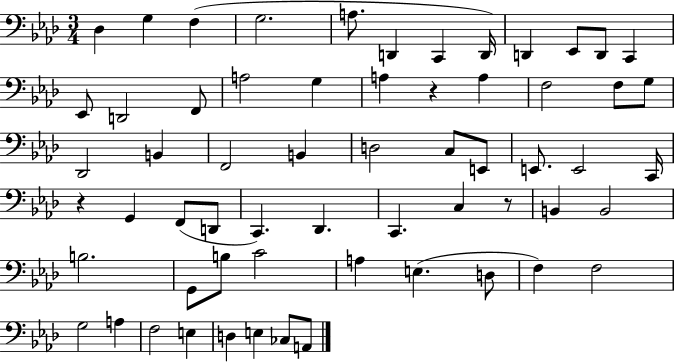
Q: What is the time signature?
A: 3/4